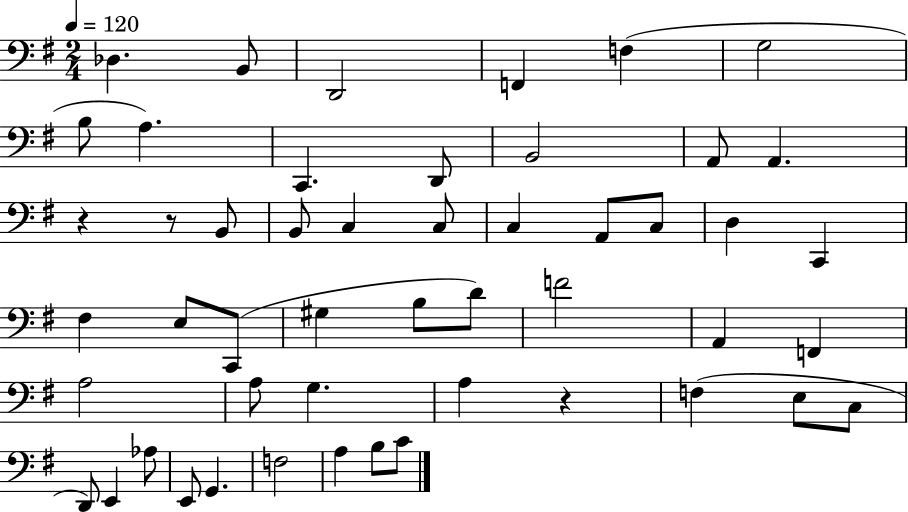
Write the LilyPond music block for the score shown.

{
  \clef bass
  \numericTimeSignature
  \time 2/4
  \key g \major
  \tempo 4 = 120
  des4. b,8 | d,2 | f,4 f4( | g2 | \break b8 a4.) | c,4. d,8 | b,2 | a,8 a,4. | \break r4 r8 b,8 | b,8 c4 c8 | c4 a,8 c8 | d4 c,4 | \break fis4 e8 c,8( | gis4 b8 d'8) | f'2 | a,4 f,4 | \break a2 | a8 g4. | a4 r4 | f4( e8 c8 | \break d,8) e,4 aes8 | e,8 g,4. | f2 | a4 b8 c'8 | \break \bar "|."
}